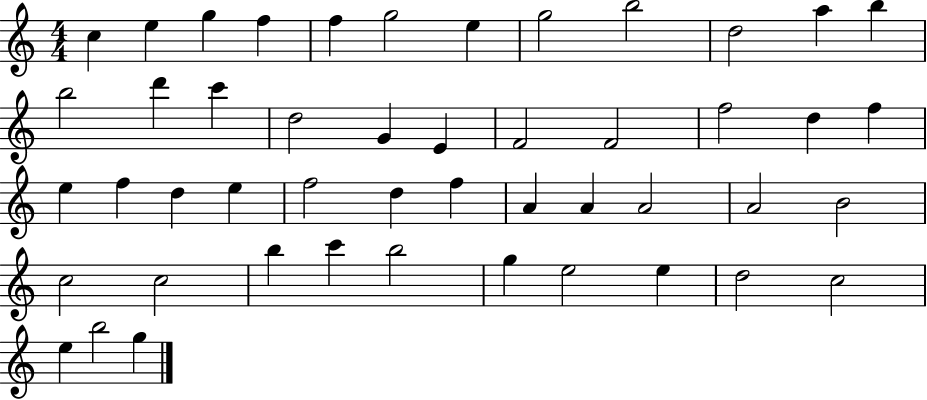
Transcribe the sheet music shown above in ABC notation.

X:1
T:
M:4/4
L:1/8
K:C
c2 e2 g2 f2 | f2 g4 e2 | g4 b4 | d4 a2 b2 |
b4 d'2 c'2 | d4 G2 E2 | F4 F4 | f4 d2 f2 |
e2 f2 d2 e2 | f4 d2 f2 | A2 A2 A4 | A4 B4 |
c4 c4 | b2 c'2 b4 | g2 e4 e2 | d4 c4 |
e2 b4 g2 |]